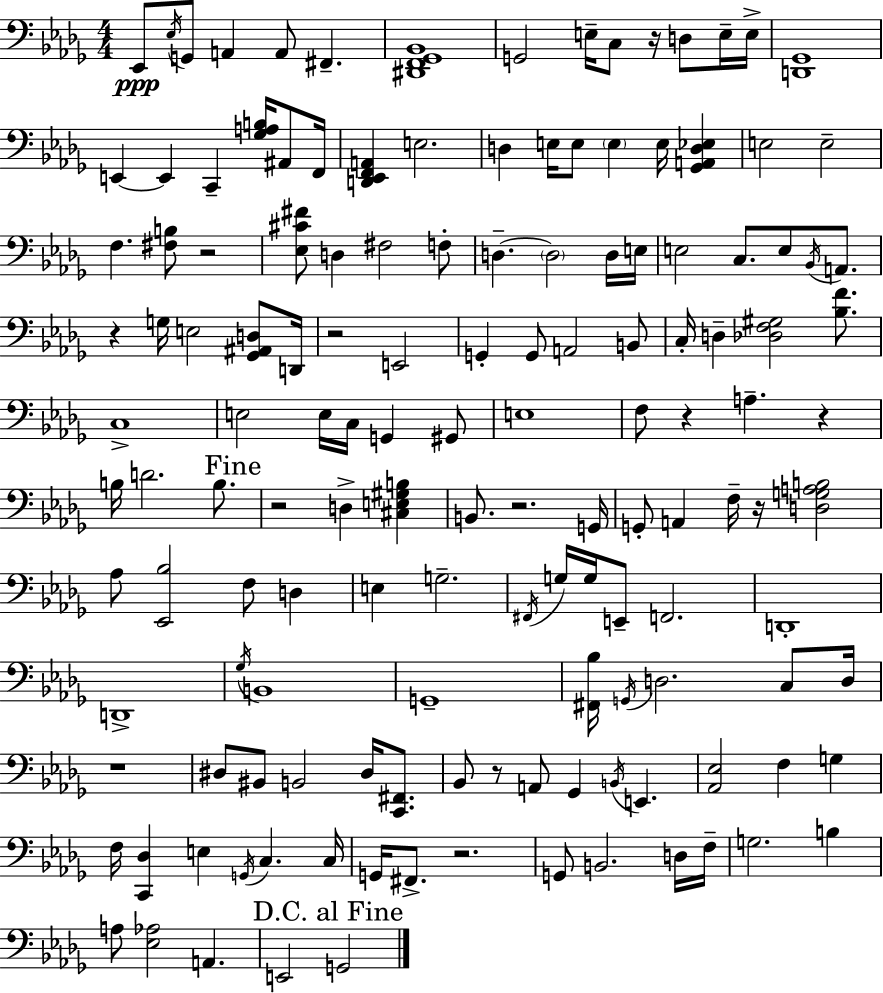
Eb2/e {Eb3/s} G2/e A2/q A2/e F#2/q. [D#2,F2,Gb2,Bb2]/w G2/h E3/s C3/e R/s D3/e E3/s E3/s [D2,Gb2]/w E2/q E2/q C2/q [Gb3,A3,B3]/s A#2/e F2/s [D2,Eb2,F2,A2]/q E3/h. D3/q E3/s E3/e E3/q E3/s [Gb2,A2,D3,Eb3]/q E3/h E3/h F3/q. [F#3,B3]/e R/h [Eb3,C#4,F#4]/e D3/q F#3/h F3/e D3/q. D3/h D3/s E3/s E3/h C3/e. E3/e {Bb2/s} A2/e. R/q G3/s E3/h [Gb2,A#2,D3]/e D2/s R/h E2/h G2/q G2/e A2/h B2/e C3/s D3/q [Db3,F3,G#3]/h [Bb3,F4]/e. C3/w E3/h E3/s C3/s G2/q G#2/e E3/w F3/e R/q A3/q. R/q B3/s D4/h. B3/e. R/h D3/q [C#3,E3,G#3,B3]/q B2/e. R/h. G2/s G2/e A2/q F3/s R/s [D3,G3,A3,B3]/h Ab3/e [Eb2,Bb3]/h F3/e D3/q E3/q G3/h. {F#2/s} G3/s G3/s E2/e F2/h. D2/w D2/w {Gb3/s} B2/w G2/w [F#2,Bb3]/s {G2/s} D3/h. C3/e D3/s R/w D#3/e B#2/e B2/h D#3/s [C2,F#2]/e. Bb2/e R/e A2/e Gb2/q {B2/s} E2/q. [Ab2,Eb3]/h F3/q G3/q F3/s [C2,Db3]/q E3/q {G2/s} C3/q. C3/s G2/s F#2/e. R/h. G2/e B2/h. D3/s F3/s G3/h. B3/q A3/e [Eb3,Ab3]/h A2/q. E2/h G2/h